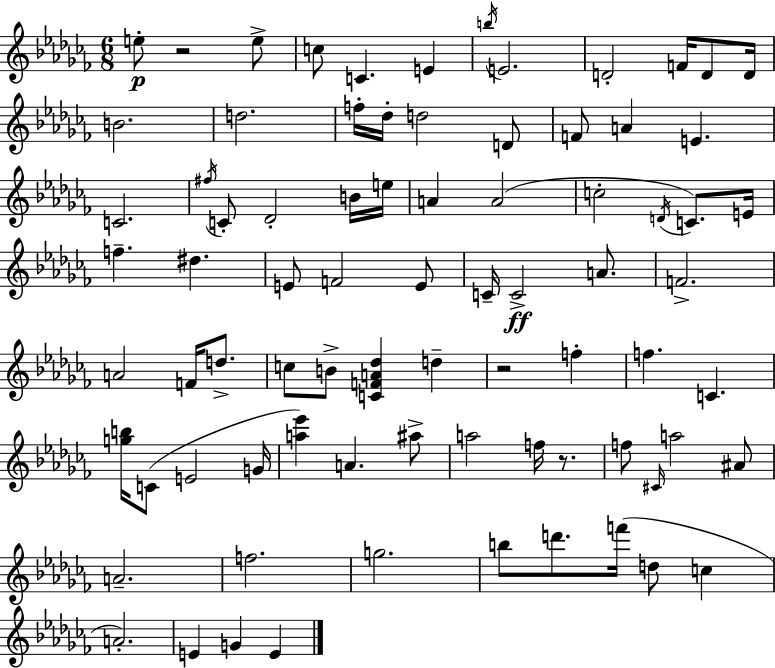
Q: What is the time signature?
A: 6/8